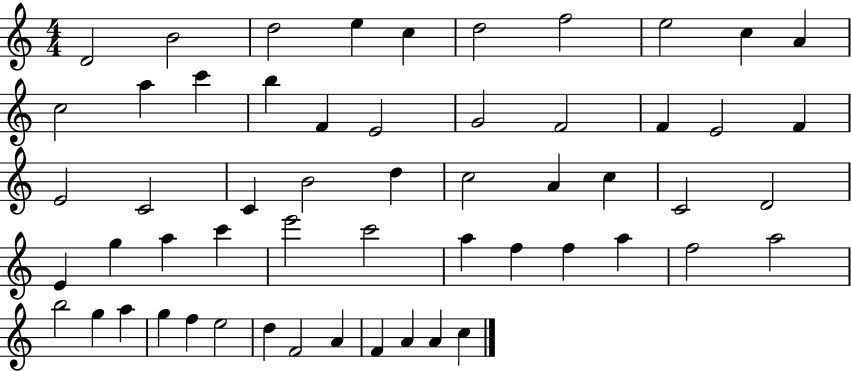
{
  \clef treble
  \numericTimeSignature
  \time 4/4
  \key c \major
  d'2 b'2 | d''2 e''4 c''4 | d''2 f''2 | e''2 c''4 a'4 | \break c''2 a''4 c'''4 | b''4 f'4 e'2 | g'2 f'2 | f'4 e'2 f'4 | \break e'2 c'2 | c'4 b'2 d''4 | c''2 a'4 c''4 | c'2 d'2 | \break e'4 g''4 a''4 c'''4 | e'''2 c'''2 | a''4 f''4 f''4 a''4 | f''2 a''2 | \break b''2 g''4 a''4 | g''4 f''4 e''2 | d''4 f'2 a'4 | f'4 a'4 a'4 c''4 | \break \bar "|."
}